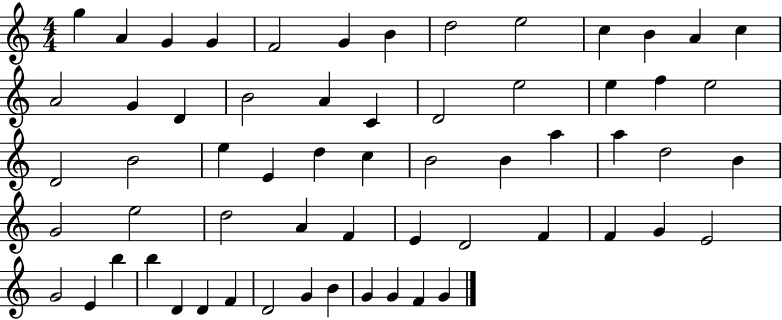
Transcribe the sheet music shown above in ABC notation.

X:1
T:
M:4/4
L:1/8
K:C
g2 A2 G2 G2 | F4 G2 B2 | d4 e4 | c2 B2 A2 c2 |
A4 G2 D2 | B4 A2 C2 | D4 e4 | e2 f2 e4 |
D4 B4 | e2 E2 d2 c2 | B4 B2 a2 | a2 d4 B2 |
G4 e4 | d4 A2 F2 | E2 D4 F2 | F2 G2 E4 |
G4 E2 b2 | b2 D2 D2 F2 | D4 G2 B2 | G2 G2 F2 G2 |]